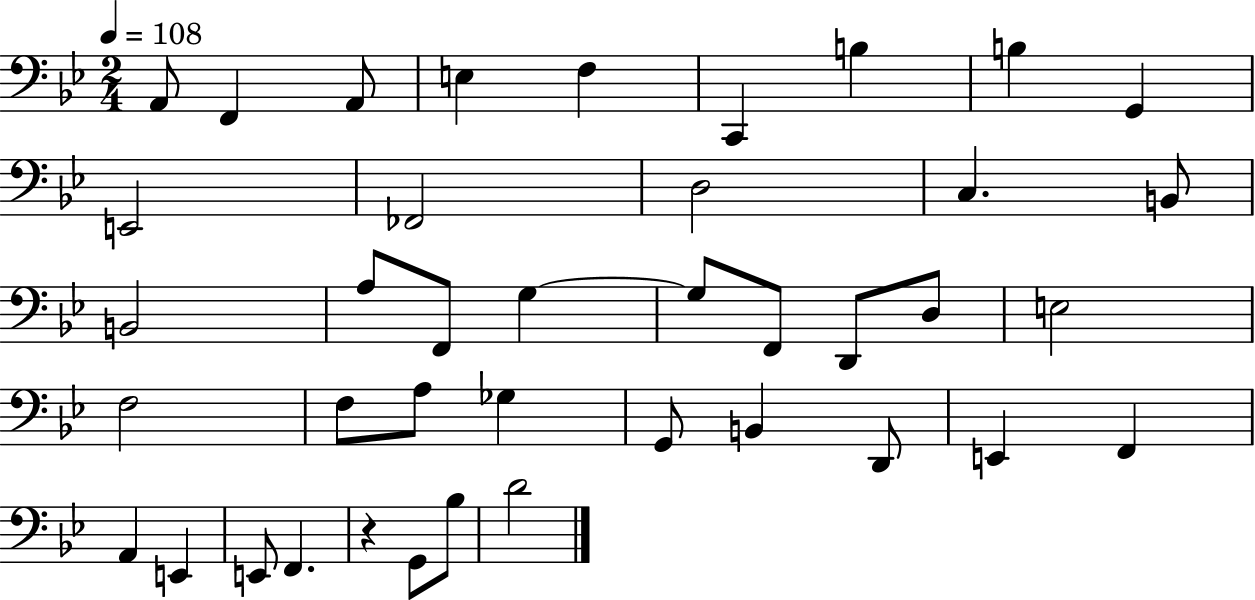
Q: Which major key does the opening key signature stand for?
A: Bb major